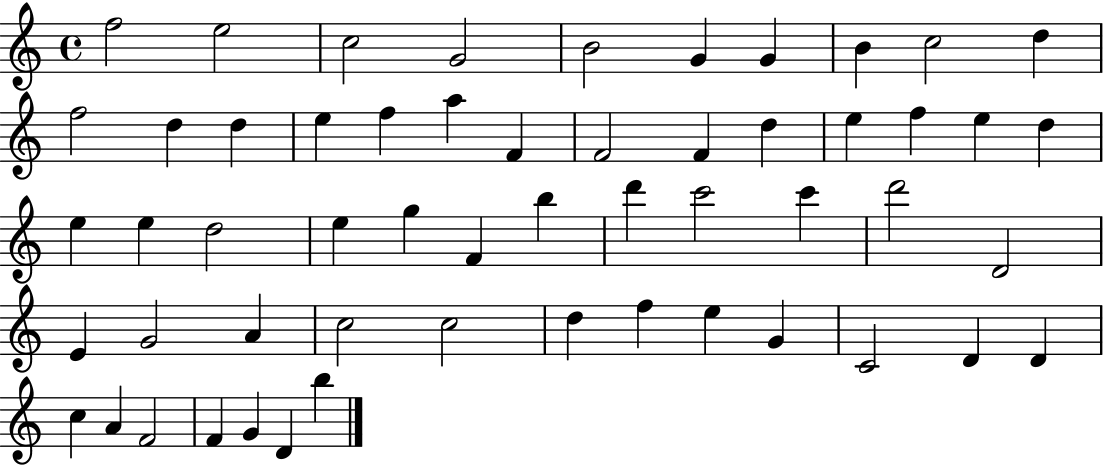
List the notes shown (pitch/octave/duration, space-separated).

F5/h E5/h C5/h G4/h B4/h G4/q G4/q B4/q C5/h D5/q F5/h D5/q D5/q E5/q F5/q A5/q F4/q F4/h F4/q D5/q E5/q F5/q E5/q D5/q E5/q E5/q D5/h E5/q G5/q F4/q B5/q D6/q C6/h C6/q D6/h D4/h E4/q G4/h A4/q C5/h C5/h D5/q F5/q E5/q G4/q C4/h D4/q D4/q C5/q A4/q F4/h F4/q G4/q D4/q B5/q